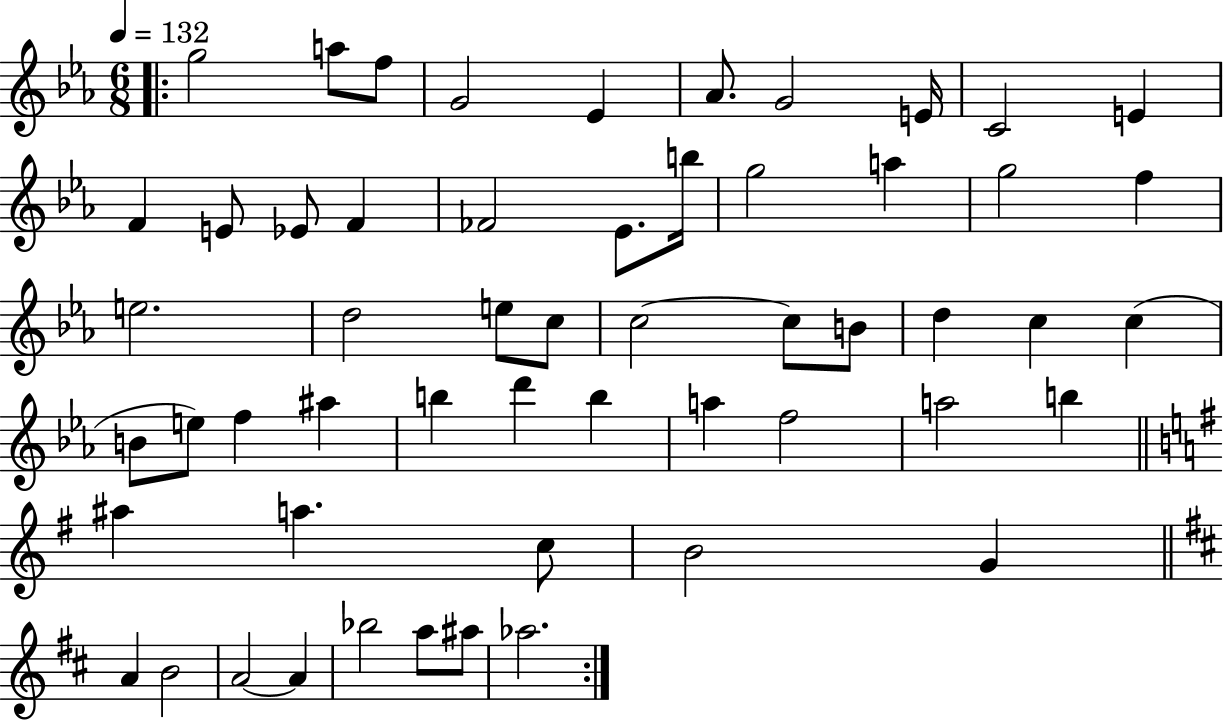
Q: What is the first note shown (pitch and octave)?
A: G5